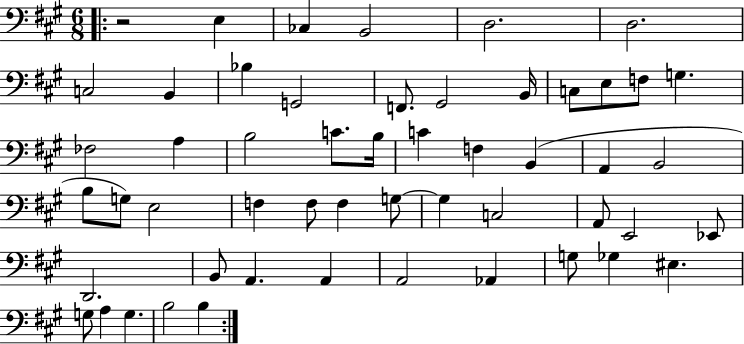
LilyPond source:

{
  \clef bass
  \numericTimeSignature
  \time 6/8
  \key a \major
  \repeat volta 2 { \bar ".|:" r2 e4 | ces4 b,2 | d2. | d2. | \break c2 b,4 | bes4 g,2 | f,8. gis,2 b,16 | c8 e8 f8 g4. | \break fes2 a4 | b2 c'8. b16 | c'4 f4 b,4( | a,4 b,2 | \break b8 g8) e2 | f4 f8 f4 g8~ | g4 c2 | a,8 e,2 ees,8 | \break d,2. | b,8 a,4. a,4 | a,2 aes,4 | g8 ges4 eis4. | \break g8 a4 g4. | b2 b4 | }
}